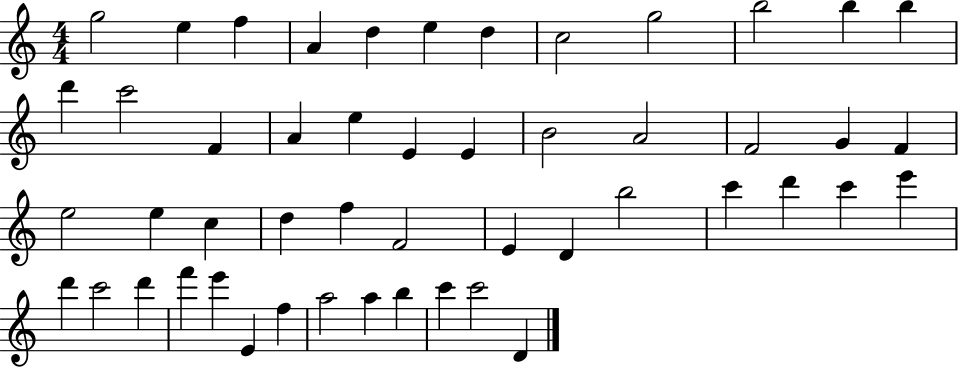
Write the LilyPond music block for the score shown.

{
  \clef treble
  \numericTimeSignature
  \time 4/4
  \key c \major
  g''2 e''4 f''4 | a'4 d''4 e''4 d''4 | c''2 g''2 | b''2 b''4 b''4 | \break d'''4 c'''2 f'4 | a'4 e''4 e'4 e'4 | b'2 a'2 | f'2 g'4 f'4 | \break e''2 e''4 c''4 | d''4 f''4 f'2 | e'4 d'4 b''2 | c'''4 d'''4 c'''4 e'''4 | \break d'''4 c'''2 d'''4 | f'''4 e'''4 e'4 f''4 | a''2 a''4 b''4 | c'''4 c'''2 d'4 | \break \bar "|."
}